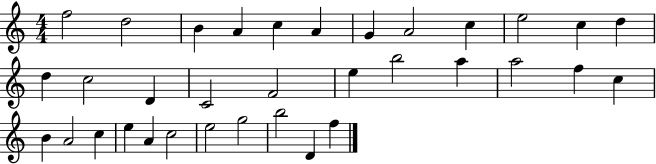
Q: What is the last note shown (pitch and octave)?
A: F5